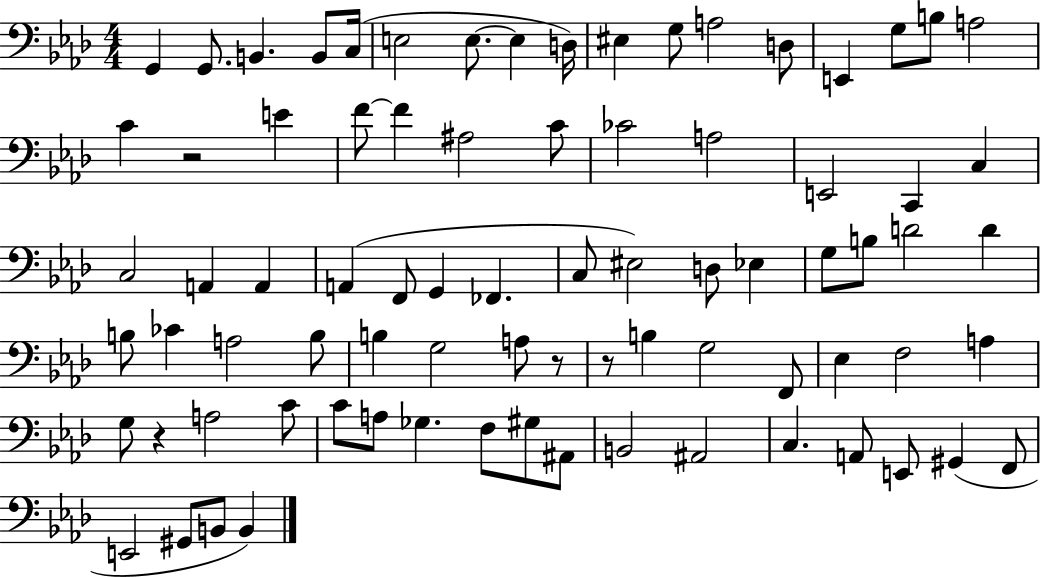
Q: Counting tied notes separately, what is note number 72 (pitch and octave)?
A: F2